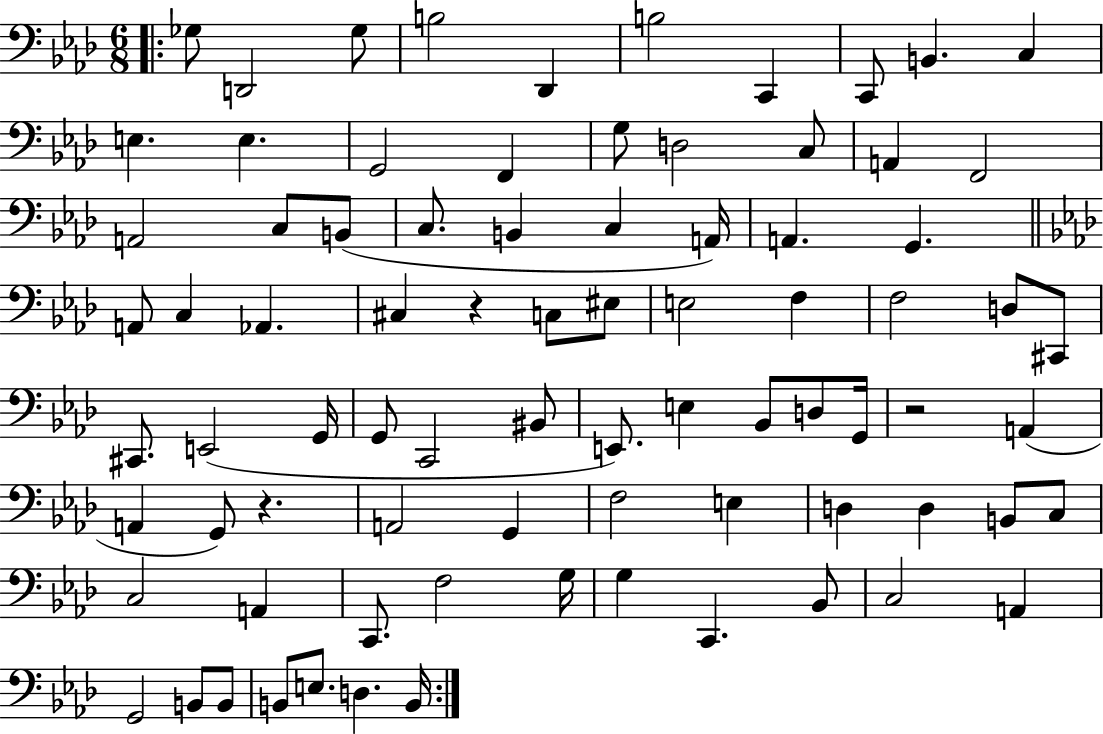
Gb3/e D2/h Gb3/e B3/h Db2/q B3/h C2/q C2/e B2/q. C3/q E3/q. E3/q. G2/h F2/q G3/e D3/h C3/e A2/q F2/h A2/h C3/e B2/e C3/e. B2/q C3/q A2/s A2/q. G2/q. A2/e C3/q Ab2/q. C#3/q R/q C3/e E#3/e E3/h F3/q F3/h D3/e C#2/e C#2/e. E2/h G2/s G2/e C2/h B#2/e E2/e. E3/q Bb2/e D3/e G2/s R/h A2/q A2/q G2/e R/q. A2/h G2/q F3/h E3/q D3/q D3/q B2/e C3/e C3/h A2/q C2/e. F3/h G3/s G3/q C2/q. Bb2/e C3/h A2/q G2/h B2/e B2/e B2/e E3/e. D3/q. B2/s